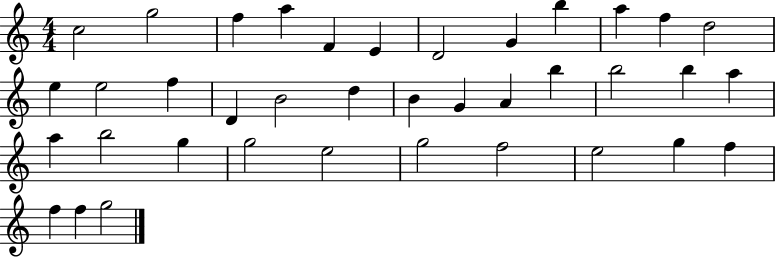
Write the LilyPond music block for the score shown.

{
  \clef treble
  \numericTimeSignature
  \time 4/4
  \key c \major
  c''2 g''2 | f''4 a''4 f'4 e'4 | d'2 g'4 b''4 | a''4 f''4 d''2 | \break e''4 e''2 f''4 | d'4 b'2 d''4 | b'4 g'4 a'4 b''4 | b''2 b''4 a''4 | \break a''4 b''2 g''4 | g''2 e''2 | g''2 f''2 | e''2 g''4 f''4 | \break f''4 f''4 g''2 | \bar "|."
}